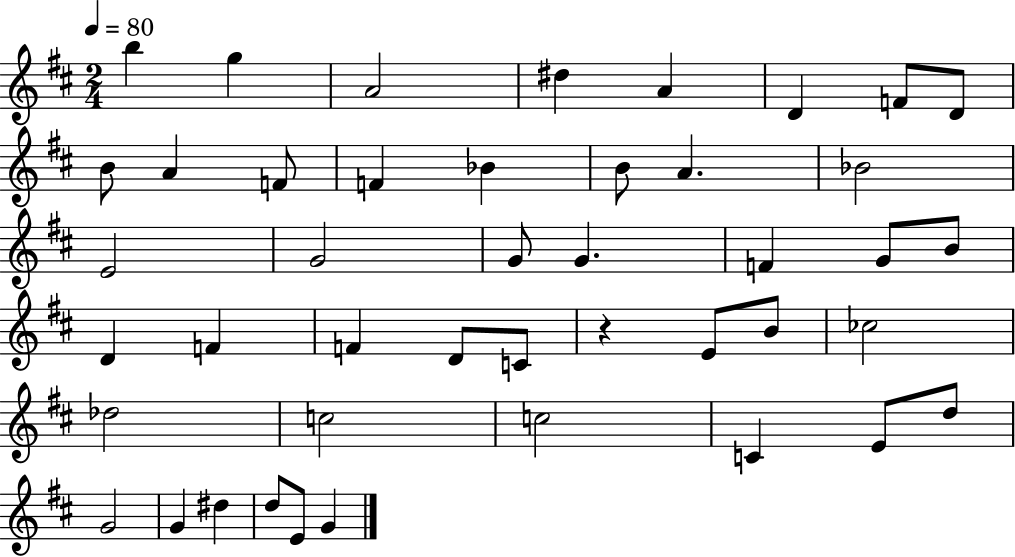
{
  \clef treble
  \numericTimeSignature
  \time 2/4
  \key d \major
  \tempo 4 = 80
  b''4 g''4 | a'2 | dis''4 a'4 | d'4 f'8 d'8 | \break b'8 a'4 f'8 | f'4 bes'4 | b'8 a'4. | bes'2 | \break e'2 | g'2 | g'8 g'4. | f'4 g'8 b'8 | \break d'4 f'4 | f'4 d'8 c'8 | r4 e'8 b'8 | ces''2 | \break des''2 | c''2 | c''2 | c'4 e'8 d''8 | \break g'2 | g'4 dis''4 | d''8 e'8 g'4 | \bar "|."
}